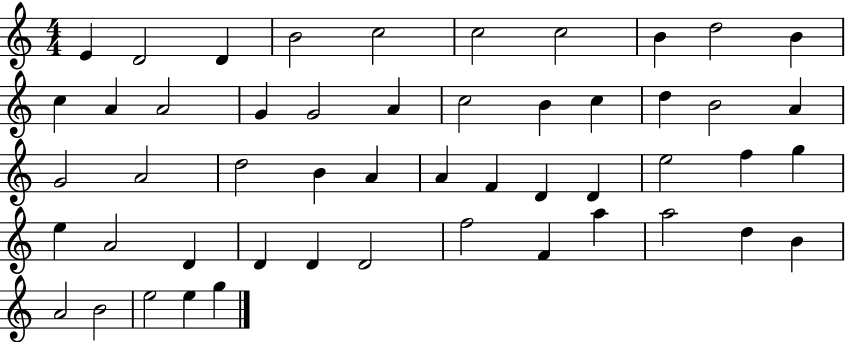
E4/q D4/h D4/q B4/h C5/h C5/h C5/h B4/q D5/h B4/q C5/q A4/q A4/h G4/q G4/h A4/q C5/h B4/q C5/q D5/q B4/h A4/q G4/h A4/h D5/h B4/q A4/q A4/q F4/q D4/q D4/q E5/h F5/q G5/q E5/q A4/h D4/q D4/q D4/q D4/h F5/h F4/q A5/q A5/h D5/q B4/q A4/h B4/h E5/h E5/q G5/q